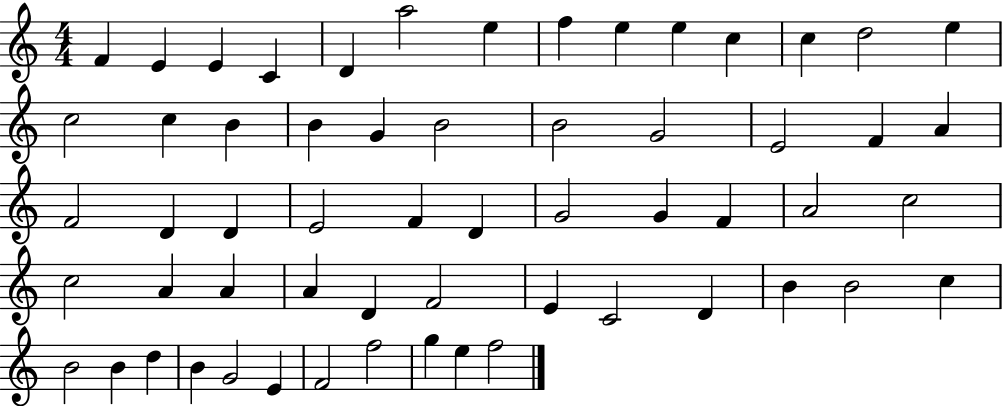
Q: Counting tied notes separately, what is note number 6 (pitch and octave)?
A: A5